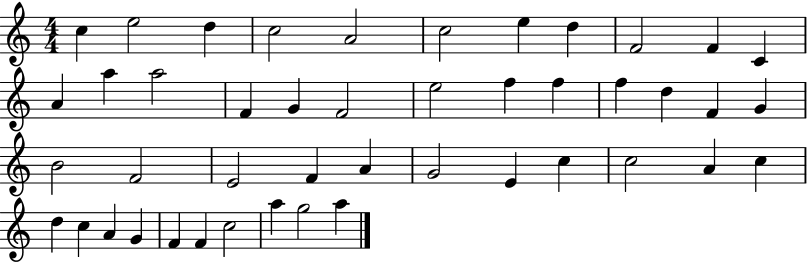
X:1
T:
M:4/4
L:1/8
K:C
c2 e4 d2 | c4 A4 | c4 e2 d2 | F4 F2 C2 |
A2 a2 a4 | F2 G2 F4 | e4 f2 f2 | f2 d2 F2 G2 |
B4 F4 | E4 F2 A2 | G4 E2 c2 | c4 A2 c2 |
d2 c2 A2 G2 | F2 F2 c4 | a2 g4 a2 |]